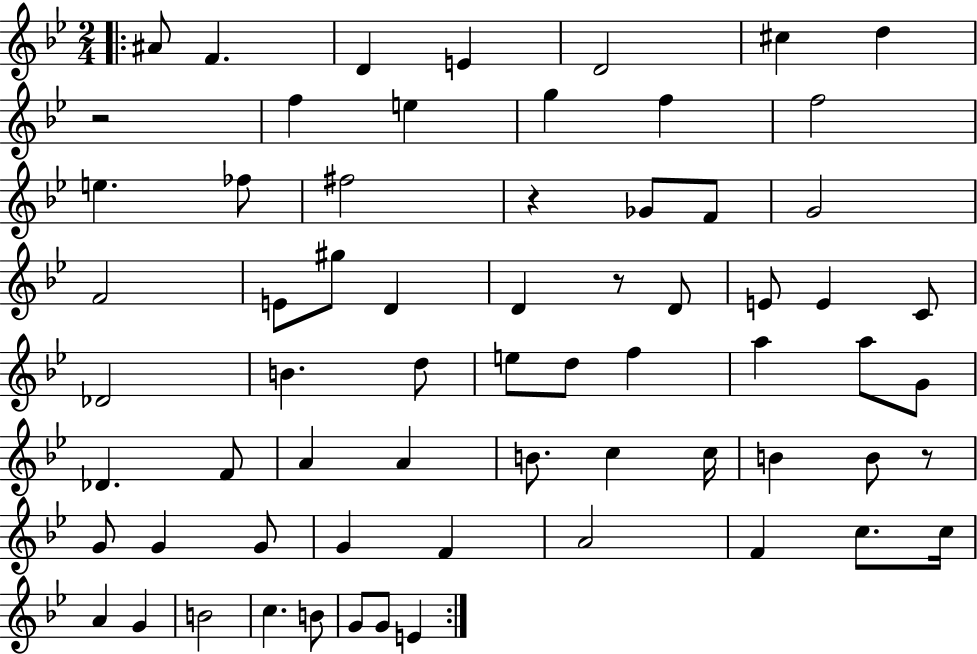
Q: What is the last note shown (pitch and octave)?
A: E4